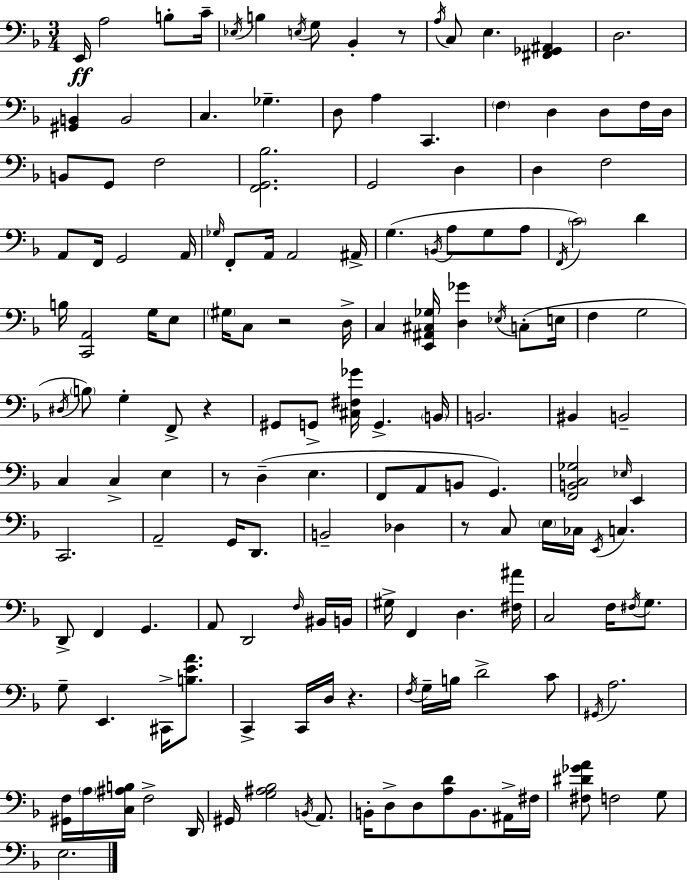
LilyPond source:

{
  \clef bass
  \numericTimeSignature
  \time 3/4
  \key f \major
  e,16\ff a2 b8-. c'16-- | \acciaccatura { ees16 } b4 \acciaccatura { e16 } g8 bes,4-. r8 | \acciaccatura { a16 } c8 e4. <fis, ges, ais,>4 | d2. | \break <gis, b,>4 b,2 | c4. ges4.-- | d8 a4 c,4. | \parenthesize f4 d4 d8 f16 d16 | \break b,8 g,8 f2 | <f, g, bes>2. | g,2 d4 | d4 f2 | \break a,8 f,16 g,2 a,16 | \grace { ges16 } f,8-. a,16 a,2 ais,16-> | g4.( \acciaccatura { b,16 } a8 g8 a8 | \acciaccatura { f,16 }) \parenthesize c'2 d'4 | \break b16 <c, a,>2 g16 e8 | \parenthesize gis16 c8 r2 d16-> | c4 <e, ais, cis ges>16 <d ges'>4 \acciaccatura { ees16 }( c8-. e16 | f4 g2 | \break \acciaccatura { dis16 }) \parenthesize b8 g4-. f,8-> r4 | gis,8 g,8-> <cis fis ges'>16 g,4.-> \parenthesize b,16 | b,2. | bis,4 b,2-- | \break c4 c4-> e4 | r8 d4--( e4. | f,8 a,8 b,8 g,4.) | <f, b, c ges>2 \grace { ees16 } e,4 | \break c,2. | a,2-- g,16 d,8. | b,2-- des4 | r8 c8 \parenthesize e16 ces16 \acciaccatura { e,16 } c4. | \break d,8-> f,4 g,4. | a,8 d,2 \grace { f16 } bis,16 b,16 | gis16-> f,4 d4. <fis ais'>16 | c2 f16 \acciaccatura { fis16 } g8. | \break g8-- e,4. cis,16-> <b e' a'>8. | c,4-> c,16 d16 r4. | \acciaccatura { f16 } g16-- b16 d'2-> c'8 | \acciaccatura { gis,16 } a2. | \break <gis, f>16 \parenthesize a16 <c ais b>16 f2-> d,16 | gis,16 <g ais bes>2 \acciaccatura { b,16 } a,8. | b,16-. d8-> d8 <a d'>8 b,8. ais,16-> fis16 | <fis dis' ges' a'>8 f2 g8 | \break e2. | \bar "|."
}